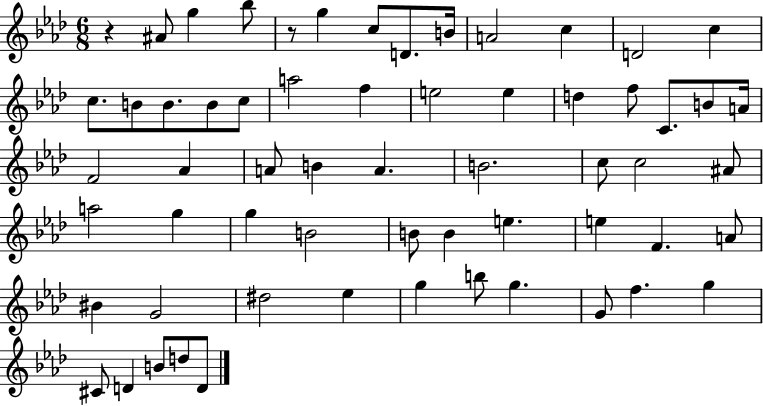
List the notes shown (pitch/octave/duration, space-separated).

R/q A#4/e G5/q Bb5/e R/e G5/q C5/e D4/e. B4/s A4/h C5/q D4/h C5/q C5/e. B4/e B4/e. B4/e C5/e A5/h F5/q E5/h E5/q D5/q F5/e C4/e. B4/e A4/s F4/h Ab4/q A4/e B4/q A4/q. B4/h. C5/e C5/h A#4/e A5/h G5/q G5/q B4/h B4/e B4/q E5/q. E5/q F4/q. A4/e B#4/q G4/h D#5/h Eb5/q G5/q B5/e G5/q. G4/e F5/q. G5/q C#4/e D4/q B4/e D5/e D4/e